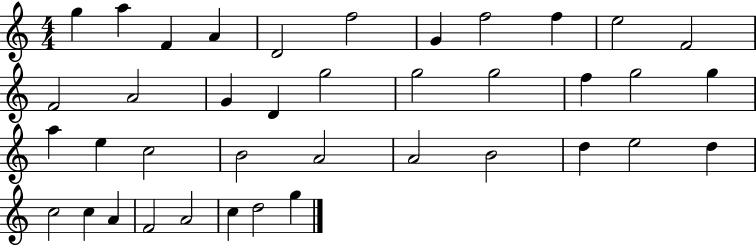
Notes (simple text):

G5/q A5/q F4/q A4/q D4/h F5/h G4/q F5/h F5/q E5/h F4/h F4/h A4/h G4/q D4/q G5/h G5/h G5/h F5/q G5/h G5/q A5/q E5/q C5/h B4/h A4/h A4/h B4/h D5/q E5/h D5/q C5/h C5/q A4/q F4/h A4/h C5/q D5/h G5/q